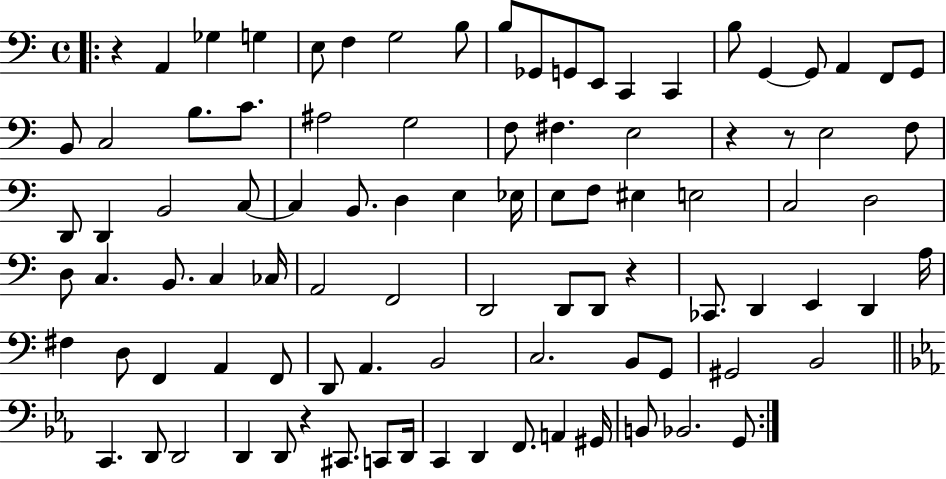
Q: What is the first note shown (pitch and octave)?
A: A2